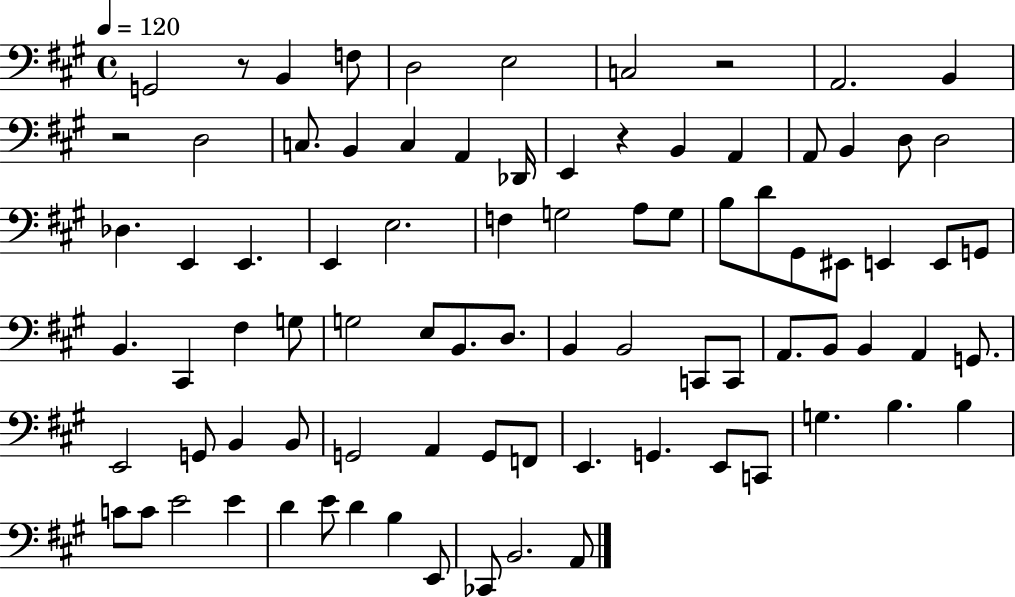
G2/h R/e B2/q F3/e D3/h E3/h C3/h R/h A2/h. B2/q R/h D3/h C3/e. B2/q C3/q A2/q Db2/s E2/q R/q B2/q A2/q A2/e B2/q D3/e D3/h Db3/q. E2/q E2/q. E2/q E3/h. F3/q G3/h A3/e G3/e B3/e D4/e G#2/e E#2/e E2/q E2/e G2/e B2/q. C#2/q F#3/q G3/e G3/h E3/e B2/e. D3/e. B2/q B2/h C2/e C2/e A2/e. B2/e B2/q A2/q G2/e. E2/h G2/e B2/q B2/e G2/h A2/q G2/e F2/e E2/q. G2/q. E2/e C2/e G3/q. B3/q. B3/q C4/e C4/e E4/h E4/q D4/q E4/e D4/q B3/q E2/e Cb2/e B2/h. A2/e